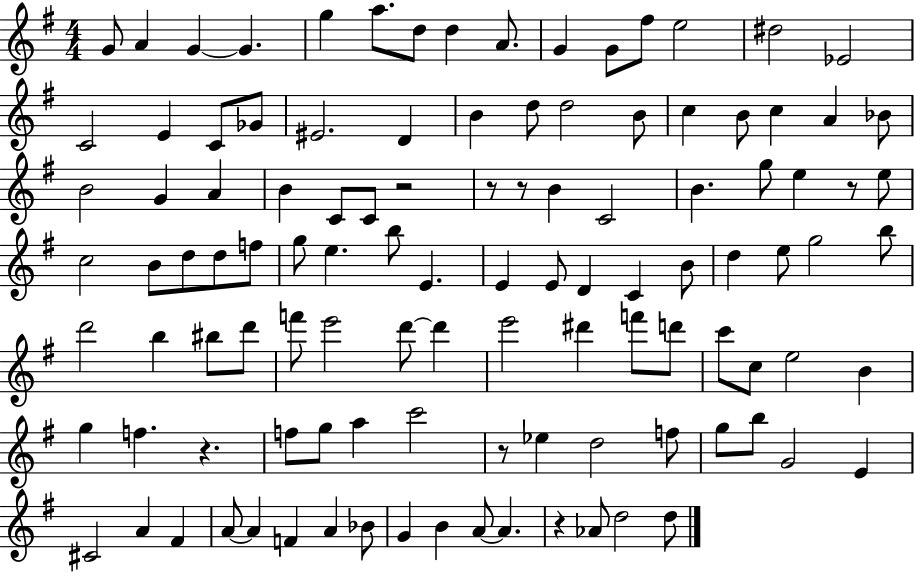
G4/e A4/q G4/q G4/q. G5/q A5/e. D5/e D5/q A4/e. G4/q G4/e F#5/e E5/h D#5/h Eb4/h C4/h E4/q C4/e Gb4/e E#4/h. D4/q B4/q D5/e D5/h B4/e C5/q B4/e C5/q A4/q Bb4/e B4/h G4/q A4/q B4/q C4/e C4/e R/h R/e R/e B4/q C4/h B4/q. G5/e E5/q R/e E5/e C5/h B4/e D5/e D5/e F5/e G5/e E5/q. B5/e E4/q. E4/q E4/e D4/q C4/q B4/e D5/q E5/e G5/h B5/e D6/h B5/q B#5/e D6/e F6/e E6/h D6/e D6/q E6/h D#6/q F6/e D6/e C6/e C5/e E5/h B4/q G5/q F5/q. R/q. F5/e G5/e A5/q C6/h R/e Eb5/q D5/h F5/e G5/e B5/e G4/h E4/q C#4/h A4/q F#4/q A4/e A4/q F4/q A4/q Bb4/e G4/q B4/q A4/e A4/q. R/q Ab4/e D5/h D5/e